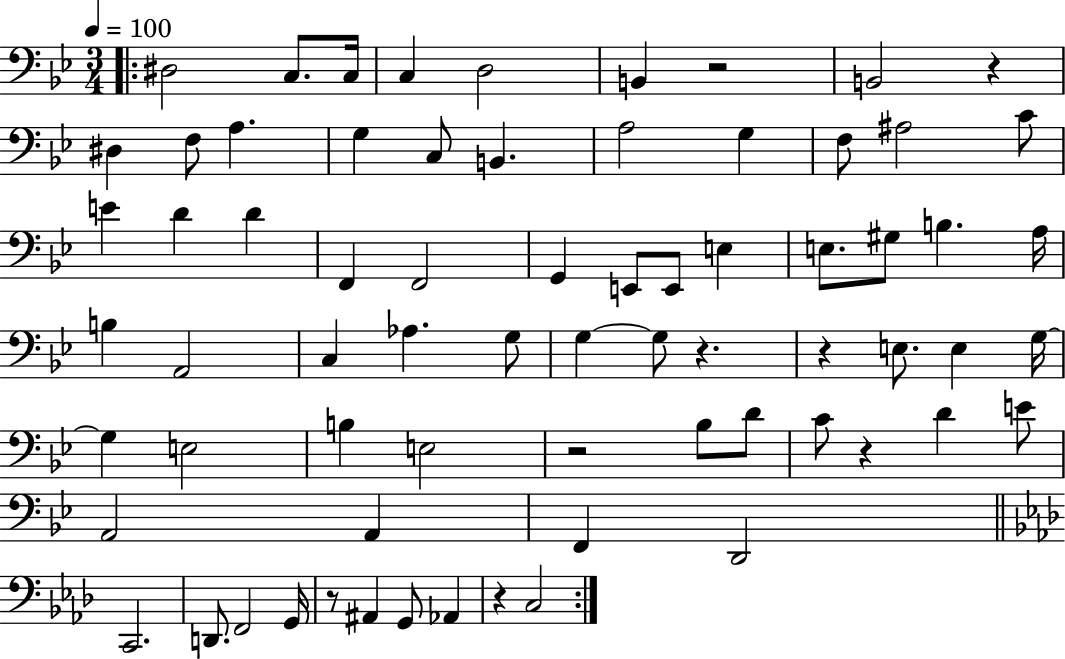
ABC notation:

X:1
T:
M:3/4
L:1/8
Q:1/4=100
K:Bb clef=bass
|: ^D,4 C,3/2 C,/2 | C,2 D,4 | =B,,2 z4 | =B,,4 z2 |
^D,2 F, A,3 | G,2 C, =B,,3 | A,4 G,2 | F, ^A,4 C |
=E2 D2 D2 | F,,2 F,,4 | G,,2 =E,, =E,, =E,2 | =E,3/2 ^G, =B,3 A,/2 |
=B,2 A,,4 | C,2 _A,3 G, | G,2- G, z3 | z2 =E,3/2 =E,2 G,/2- |
G,2 =E,4 | =B,2 =E,4 | z4 B, D | C z2 D2 =E |
A,,4 A,,2 | F,,2 D,,4 ||
K:Ab clef=bass
C,,6 | =D,,3/2 F,,4 G,,/2 | z ^A,,2 G,, _A,,2 | z2 C,4 :|